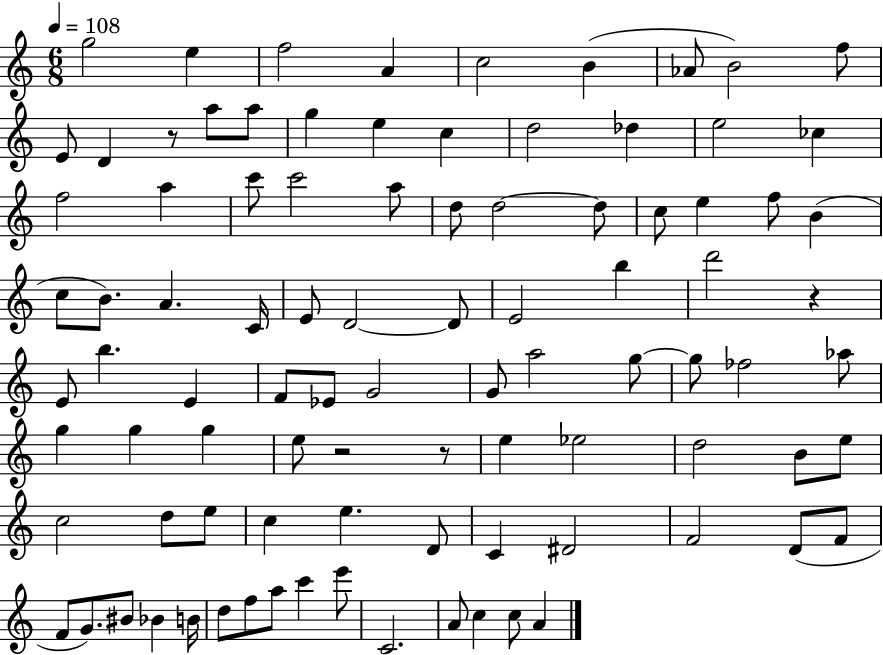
{
  \clef treble
  \numericTimeSignature
  \time 6/8
  \key c \major
  \tempo 4 = 108
  g''2 e''4 | f''2 a'4 | c''2 b'4( | aes'8 b'2) f''8 | \break e'8 d'4 r8 a''8 a''8 | g''4 e''4 c''4 | d''2 des''4 | e''2 ces''4 | \break f''2 a''4 | c'''8 c'''2 a''8 | d''8 d''2~ d''8 | c''8 e''4 f''8 b'4( | \break c''8 b'8.) a'4. c'16 | e'8 d'2~ d'8 | e'2 b''4 | d'''2 r4 | \break e'8 b''4. e'4 | f'8 ees'8 g'2 | g'8 a''2 g''8~ | g''8 fes''2 aes''8 | \break g''4 g''4 g''4 | e''8 r2 r8 | e''4 ees''2 | d''2 b'8 e''8 | \break c''2 d''8 e''8 | c''4 e''4. d'8 | c'4 dis'2 | f'2 d'8( f'8 | \break f'8 g'8.) bis'8 bes'4 b'16 | d''8 f''8 a''8 c'''4 e'''8 | c'2. | a'8 c''4 c''8 a'4 | \break \bar "|."
}